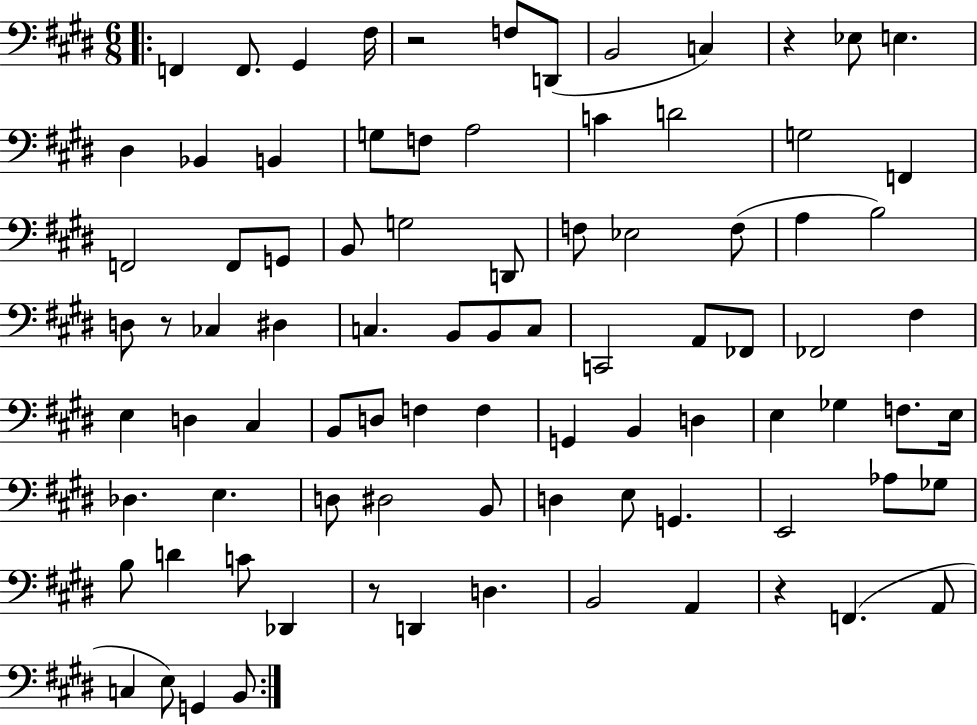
F2/q F2/e. G#2/q F#3/s R/h F3/e D2/e B2/h C3/q R/q Eb3/e E3/q. D#3/q Bb2/q B2/q G3/e F3/e A3/h C4/q D4/h G3/h F2/q F2/h F2/e G2/e B2/e G3/h D2/e F3/e Eb3/h F3/e A3/q B3/h D3/e R/e Cb3/q D#3/q C3/q. B2/e B2/e C3/e C2/h A2/e Fb2/e Fb2/h F#3/q E3/q D3/q C#3/q B2/e D3/e F3/q F3/q G2/q B2/q D3/q E3/q Gb3/q F3/e. E3/s Db3/q. E3/q. D3/e D#3/h B2/e D3/q E3/e G2/q. E2/h Ab3/e Gb3/e B3/e D4/q C4/e Db2/q R/e D2/q D3/q. B2/h A2/q R/q F2/q. A2/e C3/q E3/e G2/q B2/e